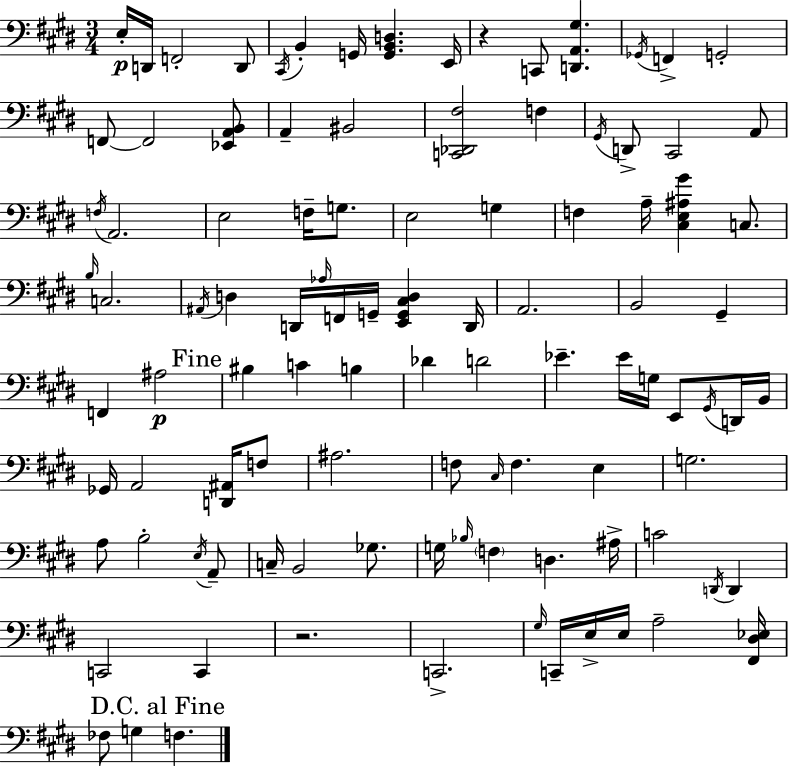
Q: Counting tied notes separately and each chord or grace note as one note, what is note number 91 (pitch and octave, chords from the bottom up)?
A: C2